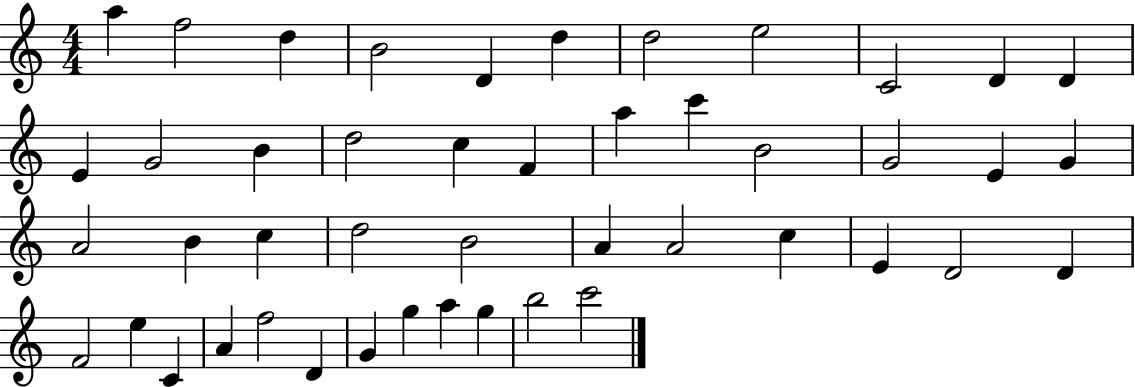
A5/q F5/h D5/q B4/h D4/q D5/q D5/h E5/h C4/h D4/q D4/q E4/q G4/h B4/q D5/h C5/q F4/q A5/q C6/q B4/h G4/h E4/q G4/q A4/h B4/q C5/q D5/h B4/h A4/q A4/h C5/q E4/q D4/h D4/q F4/h E5/q C4/q A4/q F5/h D4/q G4/q G5/q A5/q G5/q B5/h C6/h